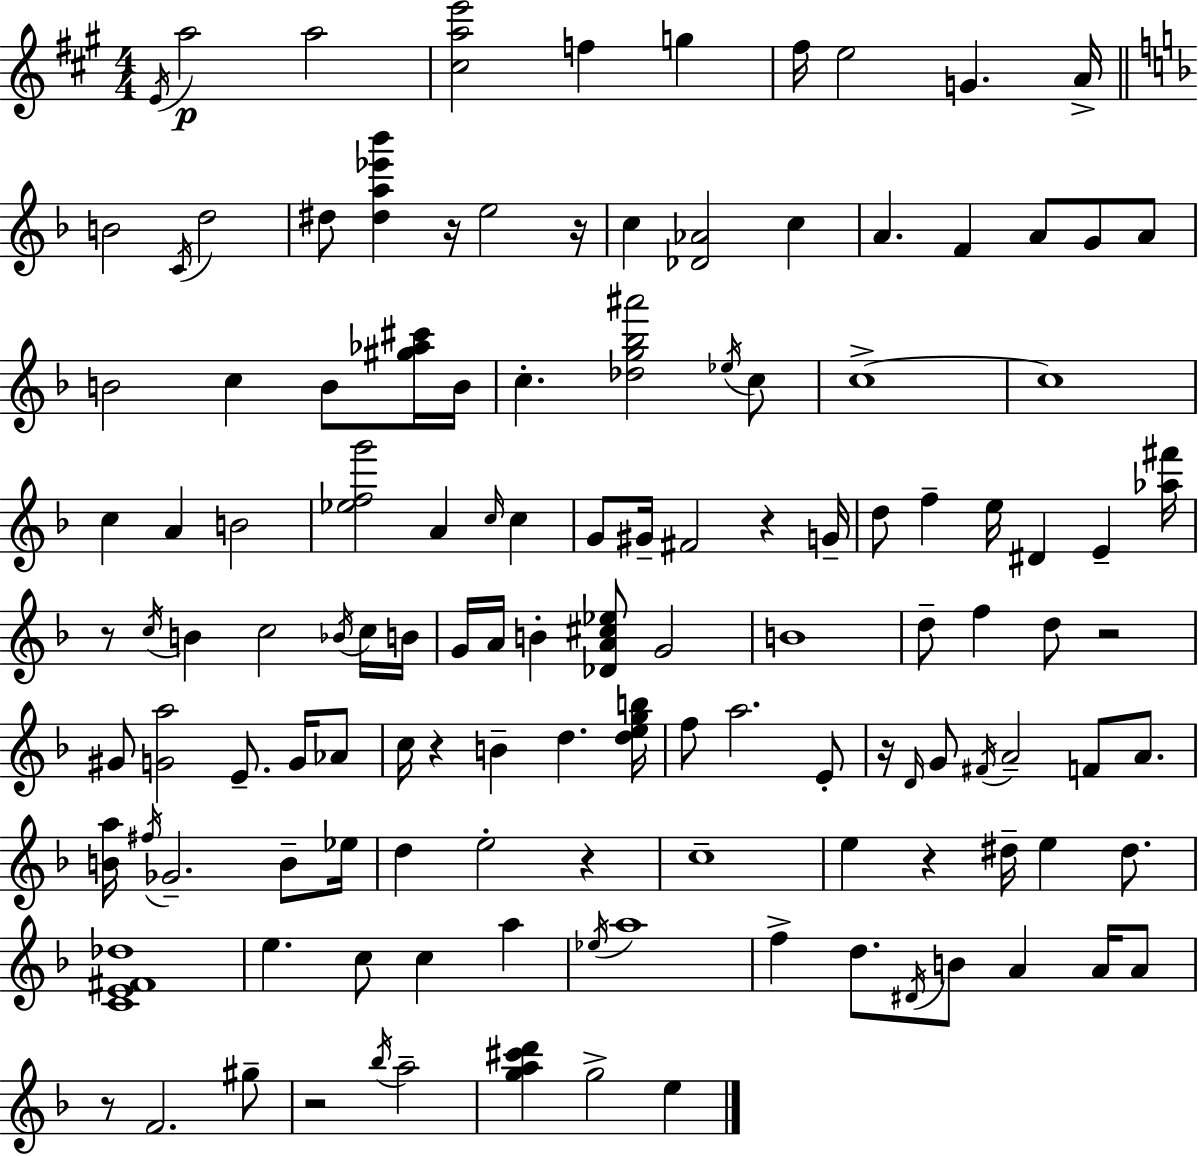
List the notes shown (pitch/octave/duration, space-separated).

{E4/s} A5/h A5/h [C#5,A5,E6]/h F5/q G5/q F#5/s E5/h G4/q. A4/s B4/h {C4/s} D5/h D#5/e [D#5,A5,Eb6,Bb6]/q R/s E5/h R/s C5/q [Db4,Ab4]/h C5/q A4/q. F4/q A4/e G4/e A4/e B4/h C5/q B4/e [G#5,Ab5,C#6]/s B4/s C5/q. [Db5,G5,Bb5,A#6]/h {Eb5/s} C5/e C5/w C5/w C5/q A4/q B4/h [Eb5,F5,G6]/h A4/q {C5/s} C5/q G4/e G#4/s F#4/h R/q G4/s D5/e F5/q E5/s D#4/q E4/q [Ab5,F#6]/s R/e {C5/s} B4/q C5/h {Bb4/s} C5/s B4/s G4/s A4/s B4/q [Db4,A4,C#5,Eb5]/e G4/h B4/w D5/e F5/q D5/e R/h G#4/e [G4,A5]/h E4/e. G4/s Ab4/e C5/s R/q B4/q D5/q. [D5,E5,G5,B5]/s F5/e A5/h. E4/e R/s {D4/s} G4/e {F#4/s} A4/h F4/e A4/e. [B4,A5]/s {F#5/s} Gb4/h. B4/e Eb5/s D5/q E5/h R/q C5/w E5/q R/q D#5/s E5/q D#5/e. [C4,E4,F#4,Db5]/w E5/q. C5/e C5/q A5/q {Eb5/s} A5/w F5/q D5/e. {D#4/s} B4/e A4/q A4/s A4/e R/e F4/h. G#5/e R/h {Bb5/s} A5/h [G5,A5,C#6,D6]/q G5/h E5/q